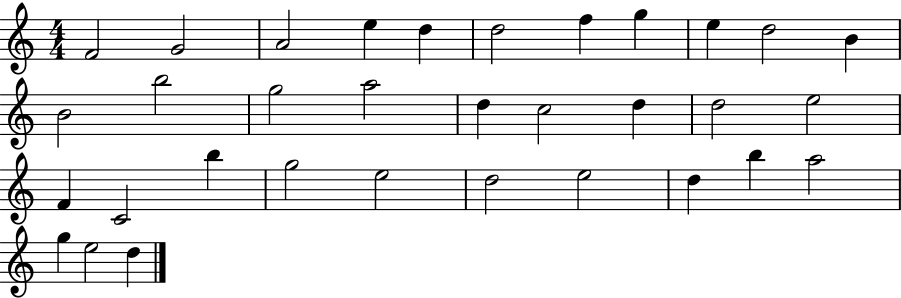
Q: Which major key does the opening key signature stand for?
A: C major